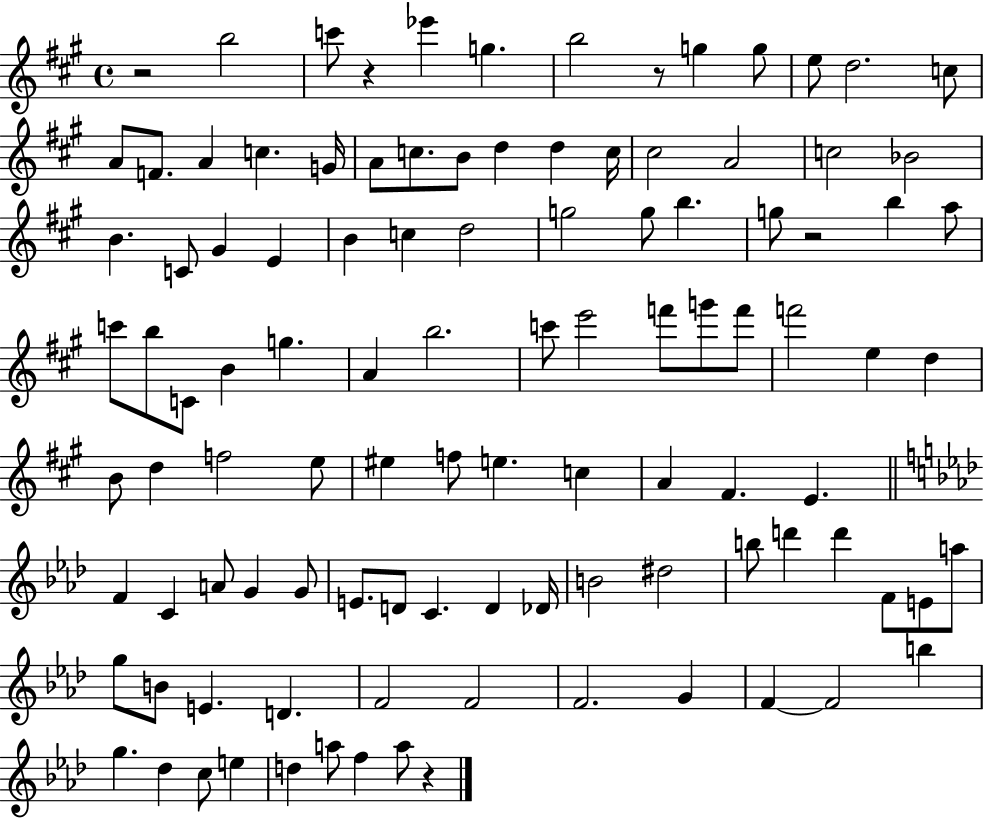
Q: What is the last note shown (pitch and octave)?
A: A5